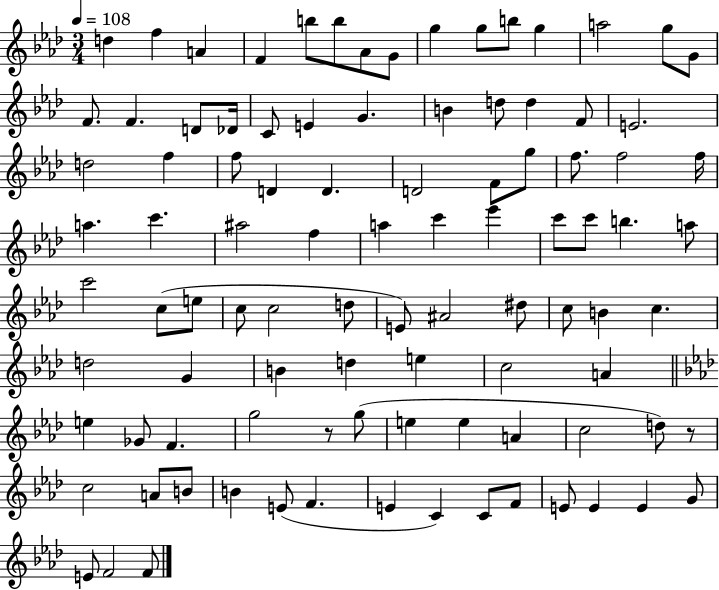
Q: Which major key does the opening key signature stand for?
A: Ab major